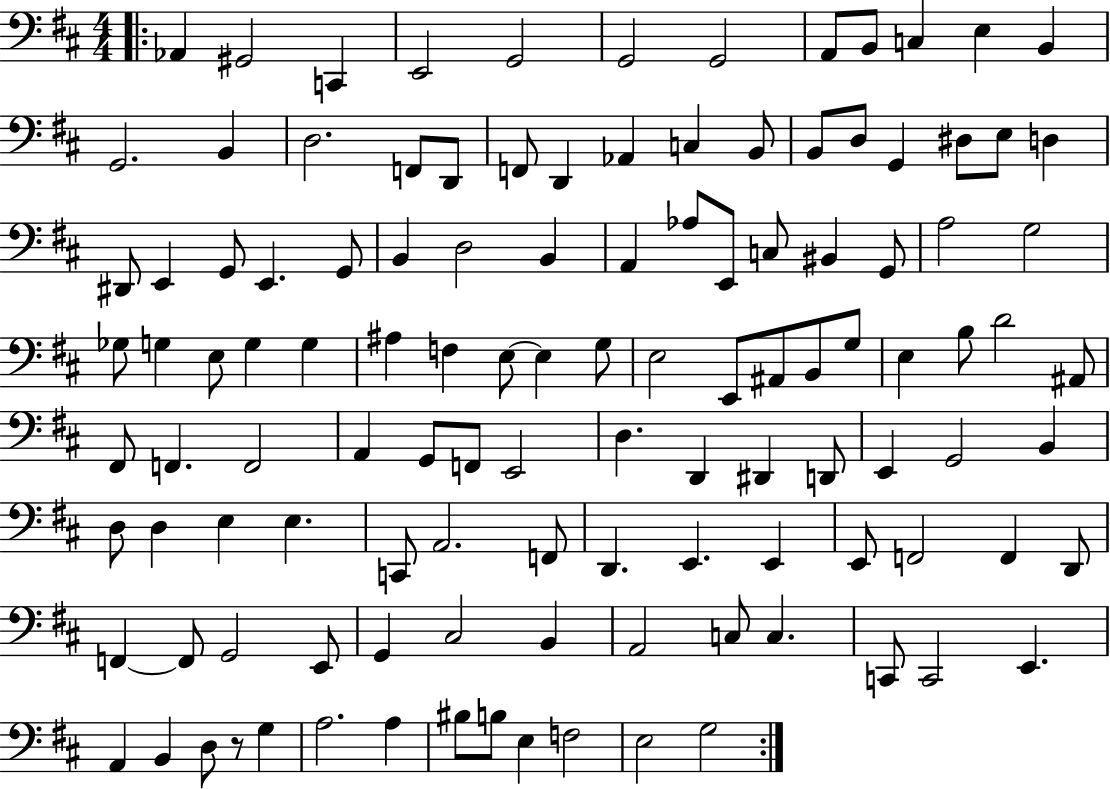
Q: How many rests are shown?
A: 1